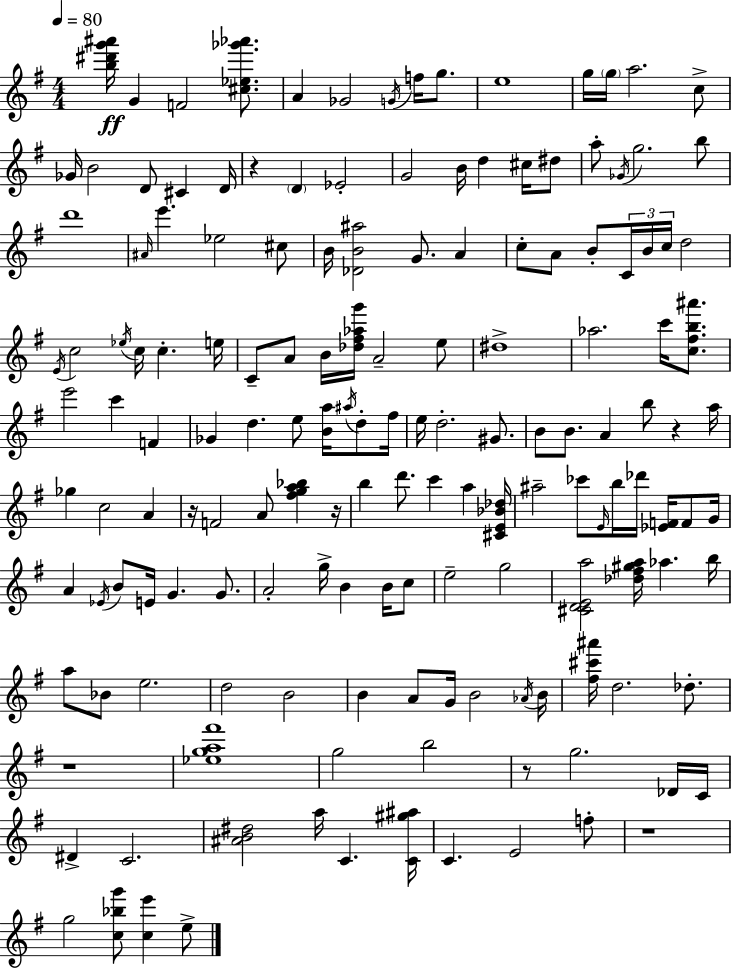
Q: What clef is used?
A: treble